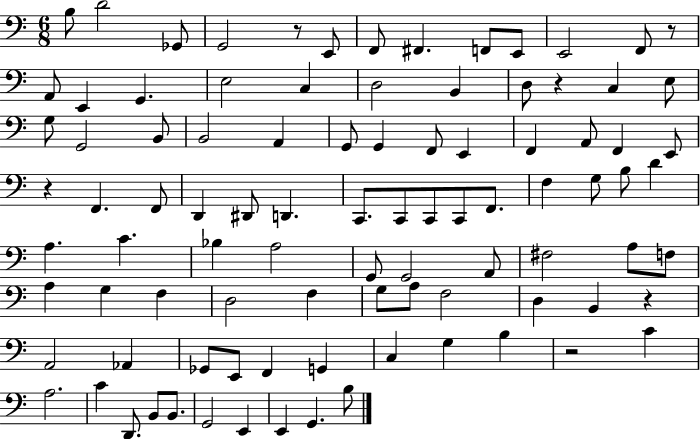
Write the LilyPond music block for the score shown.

{
  \clef bass
  \numericTimeSignature
  \time 6/8
  \key c \major
  b8 d'2 ges,8 | g,2 r8 e,8 | f,8 fis,4. f,8 e,8 | e,2 f,8 r8 | \break a,8 e,4 g,4. | e2 c4 | d2 b,4 | d8 r4 c4 e8 | \break g8 g,2 b,8 | b,2 a,4 | g,8 g,4 f,8 e,4 | f,4 a,8 f,4 e,8 | \break r4 f,4. f,8 | d,4 dis,8 d,4. | c,8. c,8 c,8 c,8 f,8. | f4 g8 b8 d'4 | \break a4. c'4. | bes4 a2 | g,8 g,2 a,8 | fis2 a8 f8 | \break a4 g4 f4 | d2 f4 | g8 a8 f2 | d4 b,4 r4 | \break a,2 aes,4 | ges,8 e,8 f,4 g,4 | c4 g4 b4 | r2 c'4 | \break a2. | c'4 d,8. b,8 b,8. | g,2 e,4 | e,4 g,4. b8 | \break \bar "|."
}